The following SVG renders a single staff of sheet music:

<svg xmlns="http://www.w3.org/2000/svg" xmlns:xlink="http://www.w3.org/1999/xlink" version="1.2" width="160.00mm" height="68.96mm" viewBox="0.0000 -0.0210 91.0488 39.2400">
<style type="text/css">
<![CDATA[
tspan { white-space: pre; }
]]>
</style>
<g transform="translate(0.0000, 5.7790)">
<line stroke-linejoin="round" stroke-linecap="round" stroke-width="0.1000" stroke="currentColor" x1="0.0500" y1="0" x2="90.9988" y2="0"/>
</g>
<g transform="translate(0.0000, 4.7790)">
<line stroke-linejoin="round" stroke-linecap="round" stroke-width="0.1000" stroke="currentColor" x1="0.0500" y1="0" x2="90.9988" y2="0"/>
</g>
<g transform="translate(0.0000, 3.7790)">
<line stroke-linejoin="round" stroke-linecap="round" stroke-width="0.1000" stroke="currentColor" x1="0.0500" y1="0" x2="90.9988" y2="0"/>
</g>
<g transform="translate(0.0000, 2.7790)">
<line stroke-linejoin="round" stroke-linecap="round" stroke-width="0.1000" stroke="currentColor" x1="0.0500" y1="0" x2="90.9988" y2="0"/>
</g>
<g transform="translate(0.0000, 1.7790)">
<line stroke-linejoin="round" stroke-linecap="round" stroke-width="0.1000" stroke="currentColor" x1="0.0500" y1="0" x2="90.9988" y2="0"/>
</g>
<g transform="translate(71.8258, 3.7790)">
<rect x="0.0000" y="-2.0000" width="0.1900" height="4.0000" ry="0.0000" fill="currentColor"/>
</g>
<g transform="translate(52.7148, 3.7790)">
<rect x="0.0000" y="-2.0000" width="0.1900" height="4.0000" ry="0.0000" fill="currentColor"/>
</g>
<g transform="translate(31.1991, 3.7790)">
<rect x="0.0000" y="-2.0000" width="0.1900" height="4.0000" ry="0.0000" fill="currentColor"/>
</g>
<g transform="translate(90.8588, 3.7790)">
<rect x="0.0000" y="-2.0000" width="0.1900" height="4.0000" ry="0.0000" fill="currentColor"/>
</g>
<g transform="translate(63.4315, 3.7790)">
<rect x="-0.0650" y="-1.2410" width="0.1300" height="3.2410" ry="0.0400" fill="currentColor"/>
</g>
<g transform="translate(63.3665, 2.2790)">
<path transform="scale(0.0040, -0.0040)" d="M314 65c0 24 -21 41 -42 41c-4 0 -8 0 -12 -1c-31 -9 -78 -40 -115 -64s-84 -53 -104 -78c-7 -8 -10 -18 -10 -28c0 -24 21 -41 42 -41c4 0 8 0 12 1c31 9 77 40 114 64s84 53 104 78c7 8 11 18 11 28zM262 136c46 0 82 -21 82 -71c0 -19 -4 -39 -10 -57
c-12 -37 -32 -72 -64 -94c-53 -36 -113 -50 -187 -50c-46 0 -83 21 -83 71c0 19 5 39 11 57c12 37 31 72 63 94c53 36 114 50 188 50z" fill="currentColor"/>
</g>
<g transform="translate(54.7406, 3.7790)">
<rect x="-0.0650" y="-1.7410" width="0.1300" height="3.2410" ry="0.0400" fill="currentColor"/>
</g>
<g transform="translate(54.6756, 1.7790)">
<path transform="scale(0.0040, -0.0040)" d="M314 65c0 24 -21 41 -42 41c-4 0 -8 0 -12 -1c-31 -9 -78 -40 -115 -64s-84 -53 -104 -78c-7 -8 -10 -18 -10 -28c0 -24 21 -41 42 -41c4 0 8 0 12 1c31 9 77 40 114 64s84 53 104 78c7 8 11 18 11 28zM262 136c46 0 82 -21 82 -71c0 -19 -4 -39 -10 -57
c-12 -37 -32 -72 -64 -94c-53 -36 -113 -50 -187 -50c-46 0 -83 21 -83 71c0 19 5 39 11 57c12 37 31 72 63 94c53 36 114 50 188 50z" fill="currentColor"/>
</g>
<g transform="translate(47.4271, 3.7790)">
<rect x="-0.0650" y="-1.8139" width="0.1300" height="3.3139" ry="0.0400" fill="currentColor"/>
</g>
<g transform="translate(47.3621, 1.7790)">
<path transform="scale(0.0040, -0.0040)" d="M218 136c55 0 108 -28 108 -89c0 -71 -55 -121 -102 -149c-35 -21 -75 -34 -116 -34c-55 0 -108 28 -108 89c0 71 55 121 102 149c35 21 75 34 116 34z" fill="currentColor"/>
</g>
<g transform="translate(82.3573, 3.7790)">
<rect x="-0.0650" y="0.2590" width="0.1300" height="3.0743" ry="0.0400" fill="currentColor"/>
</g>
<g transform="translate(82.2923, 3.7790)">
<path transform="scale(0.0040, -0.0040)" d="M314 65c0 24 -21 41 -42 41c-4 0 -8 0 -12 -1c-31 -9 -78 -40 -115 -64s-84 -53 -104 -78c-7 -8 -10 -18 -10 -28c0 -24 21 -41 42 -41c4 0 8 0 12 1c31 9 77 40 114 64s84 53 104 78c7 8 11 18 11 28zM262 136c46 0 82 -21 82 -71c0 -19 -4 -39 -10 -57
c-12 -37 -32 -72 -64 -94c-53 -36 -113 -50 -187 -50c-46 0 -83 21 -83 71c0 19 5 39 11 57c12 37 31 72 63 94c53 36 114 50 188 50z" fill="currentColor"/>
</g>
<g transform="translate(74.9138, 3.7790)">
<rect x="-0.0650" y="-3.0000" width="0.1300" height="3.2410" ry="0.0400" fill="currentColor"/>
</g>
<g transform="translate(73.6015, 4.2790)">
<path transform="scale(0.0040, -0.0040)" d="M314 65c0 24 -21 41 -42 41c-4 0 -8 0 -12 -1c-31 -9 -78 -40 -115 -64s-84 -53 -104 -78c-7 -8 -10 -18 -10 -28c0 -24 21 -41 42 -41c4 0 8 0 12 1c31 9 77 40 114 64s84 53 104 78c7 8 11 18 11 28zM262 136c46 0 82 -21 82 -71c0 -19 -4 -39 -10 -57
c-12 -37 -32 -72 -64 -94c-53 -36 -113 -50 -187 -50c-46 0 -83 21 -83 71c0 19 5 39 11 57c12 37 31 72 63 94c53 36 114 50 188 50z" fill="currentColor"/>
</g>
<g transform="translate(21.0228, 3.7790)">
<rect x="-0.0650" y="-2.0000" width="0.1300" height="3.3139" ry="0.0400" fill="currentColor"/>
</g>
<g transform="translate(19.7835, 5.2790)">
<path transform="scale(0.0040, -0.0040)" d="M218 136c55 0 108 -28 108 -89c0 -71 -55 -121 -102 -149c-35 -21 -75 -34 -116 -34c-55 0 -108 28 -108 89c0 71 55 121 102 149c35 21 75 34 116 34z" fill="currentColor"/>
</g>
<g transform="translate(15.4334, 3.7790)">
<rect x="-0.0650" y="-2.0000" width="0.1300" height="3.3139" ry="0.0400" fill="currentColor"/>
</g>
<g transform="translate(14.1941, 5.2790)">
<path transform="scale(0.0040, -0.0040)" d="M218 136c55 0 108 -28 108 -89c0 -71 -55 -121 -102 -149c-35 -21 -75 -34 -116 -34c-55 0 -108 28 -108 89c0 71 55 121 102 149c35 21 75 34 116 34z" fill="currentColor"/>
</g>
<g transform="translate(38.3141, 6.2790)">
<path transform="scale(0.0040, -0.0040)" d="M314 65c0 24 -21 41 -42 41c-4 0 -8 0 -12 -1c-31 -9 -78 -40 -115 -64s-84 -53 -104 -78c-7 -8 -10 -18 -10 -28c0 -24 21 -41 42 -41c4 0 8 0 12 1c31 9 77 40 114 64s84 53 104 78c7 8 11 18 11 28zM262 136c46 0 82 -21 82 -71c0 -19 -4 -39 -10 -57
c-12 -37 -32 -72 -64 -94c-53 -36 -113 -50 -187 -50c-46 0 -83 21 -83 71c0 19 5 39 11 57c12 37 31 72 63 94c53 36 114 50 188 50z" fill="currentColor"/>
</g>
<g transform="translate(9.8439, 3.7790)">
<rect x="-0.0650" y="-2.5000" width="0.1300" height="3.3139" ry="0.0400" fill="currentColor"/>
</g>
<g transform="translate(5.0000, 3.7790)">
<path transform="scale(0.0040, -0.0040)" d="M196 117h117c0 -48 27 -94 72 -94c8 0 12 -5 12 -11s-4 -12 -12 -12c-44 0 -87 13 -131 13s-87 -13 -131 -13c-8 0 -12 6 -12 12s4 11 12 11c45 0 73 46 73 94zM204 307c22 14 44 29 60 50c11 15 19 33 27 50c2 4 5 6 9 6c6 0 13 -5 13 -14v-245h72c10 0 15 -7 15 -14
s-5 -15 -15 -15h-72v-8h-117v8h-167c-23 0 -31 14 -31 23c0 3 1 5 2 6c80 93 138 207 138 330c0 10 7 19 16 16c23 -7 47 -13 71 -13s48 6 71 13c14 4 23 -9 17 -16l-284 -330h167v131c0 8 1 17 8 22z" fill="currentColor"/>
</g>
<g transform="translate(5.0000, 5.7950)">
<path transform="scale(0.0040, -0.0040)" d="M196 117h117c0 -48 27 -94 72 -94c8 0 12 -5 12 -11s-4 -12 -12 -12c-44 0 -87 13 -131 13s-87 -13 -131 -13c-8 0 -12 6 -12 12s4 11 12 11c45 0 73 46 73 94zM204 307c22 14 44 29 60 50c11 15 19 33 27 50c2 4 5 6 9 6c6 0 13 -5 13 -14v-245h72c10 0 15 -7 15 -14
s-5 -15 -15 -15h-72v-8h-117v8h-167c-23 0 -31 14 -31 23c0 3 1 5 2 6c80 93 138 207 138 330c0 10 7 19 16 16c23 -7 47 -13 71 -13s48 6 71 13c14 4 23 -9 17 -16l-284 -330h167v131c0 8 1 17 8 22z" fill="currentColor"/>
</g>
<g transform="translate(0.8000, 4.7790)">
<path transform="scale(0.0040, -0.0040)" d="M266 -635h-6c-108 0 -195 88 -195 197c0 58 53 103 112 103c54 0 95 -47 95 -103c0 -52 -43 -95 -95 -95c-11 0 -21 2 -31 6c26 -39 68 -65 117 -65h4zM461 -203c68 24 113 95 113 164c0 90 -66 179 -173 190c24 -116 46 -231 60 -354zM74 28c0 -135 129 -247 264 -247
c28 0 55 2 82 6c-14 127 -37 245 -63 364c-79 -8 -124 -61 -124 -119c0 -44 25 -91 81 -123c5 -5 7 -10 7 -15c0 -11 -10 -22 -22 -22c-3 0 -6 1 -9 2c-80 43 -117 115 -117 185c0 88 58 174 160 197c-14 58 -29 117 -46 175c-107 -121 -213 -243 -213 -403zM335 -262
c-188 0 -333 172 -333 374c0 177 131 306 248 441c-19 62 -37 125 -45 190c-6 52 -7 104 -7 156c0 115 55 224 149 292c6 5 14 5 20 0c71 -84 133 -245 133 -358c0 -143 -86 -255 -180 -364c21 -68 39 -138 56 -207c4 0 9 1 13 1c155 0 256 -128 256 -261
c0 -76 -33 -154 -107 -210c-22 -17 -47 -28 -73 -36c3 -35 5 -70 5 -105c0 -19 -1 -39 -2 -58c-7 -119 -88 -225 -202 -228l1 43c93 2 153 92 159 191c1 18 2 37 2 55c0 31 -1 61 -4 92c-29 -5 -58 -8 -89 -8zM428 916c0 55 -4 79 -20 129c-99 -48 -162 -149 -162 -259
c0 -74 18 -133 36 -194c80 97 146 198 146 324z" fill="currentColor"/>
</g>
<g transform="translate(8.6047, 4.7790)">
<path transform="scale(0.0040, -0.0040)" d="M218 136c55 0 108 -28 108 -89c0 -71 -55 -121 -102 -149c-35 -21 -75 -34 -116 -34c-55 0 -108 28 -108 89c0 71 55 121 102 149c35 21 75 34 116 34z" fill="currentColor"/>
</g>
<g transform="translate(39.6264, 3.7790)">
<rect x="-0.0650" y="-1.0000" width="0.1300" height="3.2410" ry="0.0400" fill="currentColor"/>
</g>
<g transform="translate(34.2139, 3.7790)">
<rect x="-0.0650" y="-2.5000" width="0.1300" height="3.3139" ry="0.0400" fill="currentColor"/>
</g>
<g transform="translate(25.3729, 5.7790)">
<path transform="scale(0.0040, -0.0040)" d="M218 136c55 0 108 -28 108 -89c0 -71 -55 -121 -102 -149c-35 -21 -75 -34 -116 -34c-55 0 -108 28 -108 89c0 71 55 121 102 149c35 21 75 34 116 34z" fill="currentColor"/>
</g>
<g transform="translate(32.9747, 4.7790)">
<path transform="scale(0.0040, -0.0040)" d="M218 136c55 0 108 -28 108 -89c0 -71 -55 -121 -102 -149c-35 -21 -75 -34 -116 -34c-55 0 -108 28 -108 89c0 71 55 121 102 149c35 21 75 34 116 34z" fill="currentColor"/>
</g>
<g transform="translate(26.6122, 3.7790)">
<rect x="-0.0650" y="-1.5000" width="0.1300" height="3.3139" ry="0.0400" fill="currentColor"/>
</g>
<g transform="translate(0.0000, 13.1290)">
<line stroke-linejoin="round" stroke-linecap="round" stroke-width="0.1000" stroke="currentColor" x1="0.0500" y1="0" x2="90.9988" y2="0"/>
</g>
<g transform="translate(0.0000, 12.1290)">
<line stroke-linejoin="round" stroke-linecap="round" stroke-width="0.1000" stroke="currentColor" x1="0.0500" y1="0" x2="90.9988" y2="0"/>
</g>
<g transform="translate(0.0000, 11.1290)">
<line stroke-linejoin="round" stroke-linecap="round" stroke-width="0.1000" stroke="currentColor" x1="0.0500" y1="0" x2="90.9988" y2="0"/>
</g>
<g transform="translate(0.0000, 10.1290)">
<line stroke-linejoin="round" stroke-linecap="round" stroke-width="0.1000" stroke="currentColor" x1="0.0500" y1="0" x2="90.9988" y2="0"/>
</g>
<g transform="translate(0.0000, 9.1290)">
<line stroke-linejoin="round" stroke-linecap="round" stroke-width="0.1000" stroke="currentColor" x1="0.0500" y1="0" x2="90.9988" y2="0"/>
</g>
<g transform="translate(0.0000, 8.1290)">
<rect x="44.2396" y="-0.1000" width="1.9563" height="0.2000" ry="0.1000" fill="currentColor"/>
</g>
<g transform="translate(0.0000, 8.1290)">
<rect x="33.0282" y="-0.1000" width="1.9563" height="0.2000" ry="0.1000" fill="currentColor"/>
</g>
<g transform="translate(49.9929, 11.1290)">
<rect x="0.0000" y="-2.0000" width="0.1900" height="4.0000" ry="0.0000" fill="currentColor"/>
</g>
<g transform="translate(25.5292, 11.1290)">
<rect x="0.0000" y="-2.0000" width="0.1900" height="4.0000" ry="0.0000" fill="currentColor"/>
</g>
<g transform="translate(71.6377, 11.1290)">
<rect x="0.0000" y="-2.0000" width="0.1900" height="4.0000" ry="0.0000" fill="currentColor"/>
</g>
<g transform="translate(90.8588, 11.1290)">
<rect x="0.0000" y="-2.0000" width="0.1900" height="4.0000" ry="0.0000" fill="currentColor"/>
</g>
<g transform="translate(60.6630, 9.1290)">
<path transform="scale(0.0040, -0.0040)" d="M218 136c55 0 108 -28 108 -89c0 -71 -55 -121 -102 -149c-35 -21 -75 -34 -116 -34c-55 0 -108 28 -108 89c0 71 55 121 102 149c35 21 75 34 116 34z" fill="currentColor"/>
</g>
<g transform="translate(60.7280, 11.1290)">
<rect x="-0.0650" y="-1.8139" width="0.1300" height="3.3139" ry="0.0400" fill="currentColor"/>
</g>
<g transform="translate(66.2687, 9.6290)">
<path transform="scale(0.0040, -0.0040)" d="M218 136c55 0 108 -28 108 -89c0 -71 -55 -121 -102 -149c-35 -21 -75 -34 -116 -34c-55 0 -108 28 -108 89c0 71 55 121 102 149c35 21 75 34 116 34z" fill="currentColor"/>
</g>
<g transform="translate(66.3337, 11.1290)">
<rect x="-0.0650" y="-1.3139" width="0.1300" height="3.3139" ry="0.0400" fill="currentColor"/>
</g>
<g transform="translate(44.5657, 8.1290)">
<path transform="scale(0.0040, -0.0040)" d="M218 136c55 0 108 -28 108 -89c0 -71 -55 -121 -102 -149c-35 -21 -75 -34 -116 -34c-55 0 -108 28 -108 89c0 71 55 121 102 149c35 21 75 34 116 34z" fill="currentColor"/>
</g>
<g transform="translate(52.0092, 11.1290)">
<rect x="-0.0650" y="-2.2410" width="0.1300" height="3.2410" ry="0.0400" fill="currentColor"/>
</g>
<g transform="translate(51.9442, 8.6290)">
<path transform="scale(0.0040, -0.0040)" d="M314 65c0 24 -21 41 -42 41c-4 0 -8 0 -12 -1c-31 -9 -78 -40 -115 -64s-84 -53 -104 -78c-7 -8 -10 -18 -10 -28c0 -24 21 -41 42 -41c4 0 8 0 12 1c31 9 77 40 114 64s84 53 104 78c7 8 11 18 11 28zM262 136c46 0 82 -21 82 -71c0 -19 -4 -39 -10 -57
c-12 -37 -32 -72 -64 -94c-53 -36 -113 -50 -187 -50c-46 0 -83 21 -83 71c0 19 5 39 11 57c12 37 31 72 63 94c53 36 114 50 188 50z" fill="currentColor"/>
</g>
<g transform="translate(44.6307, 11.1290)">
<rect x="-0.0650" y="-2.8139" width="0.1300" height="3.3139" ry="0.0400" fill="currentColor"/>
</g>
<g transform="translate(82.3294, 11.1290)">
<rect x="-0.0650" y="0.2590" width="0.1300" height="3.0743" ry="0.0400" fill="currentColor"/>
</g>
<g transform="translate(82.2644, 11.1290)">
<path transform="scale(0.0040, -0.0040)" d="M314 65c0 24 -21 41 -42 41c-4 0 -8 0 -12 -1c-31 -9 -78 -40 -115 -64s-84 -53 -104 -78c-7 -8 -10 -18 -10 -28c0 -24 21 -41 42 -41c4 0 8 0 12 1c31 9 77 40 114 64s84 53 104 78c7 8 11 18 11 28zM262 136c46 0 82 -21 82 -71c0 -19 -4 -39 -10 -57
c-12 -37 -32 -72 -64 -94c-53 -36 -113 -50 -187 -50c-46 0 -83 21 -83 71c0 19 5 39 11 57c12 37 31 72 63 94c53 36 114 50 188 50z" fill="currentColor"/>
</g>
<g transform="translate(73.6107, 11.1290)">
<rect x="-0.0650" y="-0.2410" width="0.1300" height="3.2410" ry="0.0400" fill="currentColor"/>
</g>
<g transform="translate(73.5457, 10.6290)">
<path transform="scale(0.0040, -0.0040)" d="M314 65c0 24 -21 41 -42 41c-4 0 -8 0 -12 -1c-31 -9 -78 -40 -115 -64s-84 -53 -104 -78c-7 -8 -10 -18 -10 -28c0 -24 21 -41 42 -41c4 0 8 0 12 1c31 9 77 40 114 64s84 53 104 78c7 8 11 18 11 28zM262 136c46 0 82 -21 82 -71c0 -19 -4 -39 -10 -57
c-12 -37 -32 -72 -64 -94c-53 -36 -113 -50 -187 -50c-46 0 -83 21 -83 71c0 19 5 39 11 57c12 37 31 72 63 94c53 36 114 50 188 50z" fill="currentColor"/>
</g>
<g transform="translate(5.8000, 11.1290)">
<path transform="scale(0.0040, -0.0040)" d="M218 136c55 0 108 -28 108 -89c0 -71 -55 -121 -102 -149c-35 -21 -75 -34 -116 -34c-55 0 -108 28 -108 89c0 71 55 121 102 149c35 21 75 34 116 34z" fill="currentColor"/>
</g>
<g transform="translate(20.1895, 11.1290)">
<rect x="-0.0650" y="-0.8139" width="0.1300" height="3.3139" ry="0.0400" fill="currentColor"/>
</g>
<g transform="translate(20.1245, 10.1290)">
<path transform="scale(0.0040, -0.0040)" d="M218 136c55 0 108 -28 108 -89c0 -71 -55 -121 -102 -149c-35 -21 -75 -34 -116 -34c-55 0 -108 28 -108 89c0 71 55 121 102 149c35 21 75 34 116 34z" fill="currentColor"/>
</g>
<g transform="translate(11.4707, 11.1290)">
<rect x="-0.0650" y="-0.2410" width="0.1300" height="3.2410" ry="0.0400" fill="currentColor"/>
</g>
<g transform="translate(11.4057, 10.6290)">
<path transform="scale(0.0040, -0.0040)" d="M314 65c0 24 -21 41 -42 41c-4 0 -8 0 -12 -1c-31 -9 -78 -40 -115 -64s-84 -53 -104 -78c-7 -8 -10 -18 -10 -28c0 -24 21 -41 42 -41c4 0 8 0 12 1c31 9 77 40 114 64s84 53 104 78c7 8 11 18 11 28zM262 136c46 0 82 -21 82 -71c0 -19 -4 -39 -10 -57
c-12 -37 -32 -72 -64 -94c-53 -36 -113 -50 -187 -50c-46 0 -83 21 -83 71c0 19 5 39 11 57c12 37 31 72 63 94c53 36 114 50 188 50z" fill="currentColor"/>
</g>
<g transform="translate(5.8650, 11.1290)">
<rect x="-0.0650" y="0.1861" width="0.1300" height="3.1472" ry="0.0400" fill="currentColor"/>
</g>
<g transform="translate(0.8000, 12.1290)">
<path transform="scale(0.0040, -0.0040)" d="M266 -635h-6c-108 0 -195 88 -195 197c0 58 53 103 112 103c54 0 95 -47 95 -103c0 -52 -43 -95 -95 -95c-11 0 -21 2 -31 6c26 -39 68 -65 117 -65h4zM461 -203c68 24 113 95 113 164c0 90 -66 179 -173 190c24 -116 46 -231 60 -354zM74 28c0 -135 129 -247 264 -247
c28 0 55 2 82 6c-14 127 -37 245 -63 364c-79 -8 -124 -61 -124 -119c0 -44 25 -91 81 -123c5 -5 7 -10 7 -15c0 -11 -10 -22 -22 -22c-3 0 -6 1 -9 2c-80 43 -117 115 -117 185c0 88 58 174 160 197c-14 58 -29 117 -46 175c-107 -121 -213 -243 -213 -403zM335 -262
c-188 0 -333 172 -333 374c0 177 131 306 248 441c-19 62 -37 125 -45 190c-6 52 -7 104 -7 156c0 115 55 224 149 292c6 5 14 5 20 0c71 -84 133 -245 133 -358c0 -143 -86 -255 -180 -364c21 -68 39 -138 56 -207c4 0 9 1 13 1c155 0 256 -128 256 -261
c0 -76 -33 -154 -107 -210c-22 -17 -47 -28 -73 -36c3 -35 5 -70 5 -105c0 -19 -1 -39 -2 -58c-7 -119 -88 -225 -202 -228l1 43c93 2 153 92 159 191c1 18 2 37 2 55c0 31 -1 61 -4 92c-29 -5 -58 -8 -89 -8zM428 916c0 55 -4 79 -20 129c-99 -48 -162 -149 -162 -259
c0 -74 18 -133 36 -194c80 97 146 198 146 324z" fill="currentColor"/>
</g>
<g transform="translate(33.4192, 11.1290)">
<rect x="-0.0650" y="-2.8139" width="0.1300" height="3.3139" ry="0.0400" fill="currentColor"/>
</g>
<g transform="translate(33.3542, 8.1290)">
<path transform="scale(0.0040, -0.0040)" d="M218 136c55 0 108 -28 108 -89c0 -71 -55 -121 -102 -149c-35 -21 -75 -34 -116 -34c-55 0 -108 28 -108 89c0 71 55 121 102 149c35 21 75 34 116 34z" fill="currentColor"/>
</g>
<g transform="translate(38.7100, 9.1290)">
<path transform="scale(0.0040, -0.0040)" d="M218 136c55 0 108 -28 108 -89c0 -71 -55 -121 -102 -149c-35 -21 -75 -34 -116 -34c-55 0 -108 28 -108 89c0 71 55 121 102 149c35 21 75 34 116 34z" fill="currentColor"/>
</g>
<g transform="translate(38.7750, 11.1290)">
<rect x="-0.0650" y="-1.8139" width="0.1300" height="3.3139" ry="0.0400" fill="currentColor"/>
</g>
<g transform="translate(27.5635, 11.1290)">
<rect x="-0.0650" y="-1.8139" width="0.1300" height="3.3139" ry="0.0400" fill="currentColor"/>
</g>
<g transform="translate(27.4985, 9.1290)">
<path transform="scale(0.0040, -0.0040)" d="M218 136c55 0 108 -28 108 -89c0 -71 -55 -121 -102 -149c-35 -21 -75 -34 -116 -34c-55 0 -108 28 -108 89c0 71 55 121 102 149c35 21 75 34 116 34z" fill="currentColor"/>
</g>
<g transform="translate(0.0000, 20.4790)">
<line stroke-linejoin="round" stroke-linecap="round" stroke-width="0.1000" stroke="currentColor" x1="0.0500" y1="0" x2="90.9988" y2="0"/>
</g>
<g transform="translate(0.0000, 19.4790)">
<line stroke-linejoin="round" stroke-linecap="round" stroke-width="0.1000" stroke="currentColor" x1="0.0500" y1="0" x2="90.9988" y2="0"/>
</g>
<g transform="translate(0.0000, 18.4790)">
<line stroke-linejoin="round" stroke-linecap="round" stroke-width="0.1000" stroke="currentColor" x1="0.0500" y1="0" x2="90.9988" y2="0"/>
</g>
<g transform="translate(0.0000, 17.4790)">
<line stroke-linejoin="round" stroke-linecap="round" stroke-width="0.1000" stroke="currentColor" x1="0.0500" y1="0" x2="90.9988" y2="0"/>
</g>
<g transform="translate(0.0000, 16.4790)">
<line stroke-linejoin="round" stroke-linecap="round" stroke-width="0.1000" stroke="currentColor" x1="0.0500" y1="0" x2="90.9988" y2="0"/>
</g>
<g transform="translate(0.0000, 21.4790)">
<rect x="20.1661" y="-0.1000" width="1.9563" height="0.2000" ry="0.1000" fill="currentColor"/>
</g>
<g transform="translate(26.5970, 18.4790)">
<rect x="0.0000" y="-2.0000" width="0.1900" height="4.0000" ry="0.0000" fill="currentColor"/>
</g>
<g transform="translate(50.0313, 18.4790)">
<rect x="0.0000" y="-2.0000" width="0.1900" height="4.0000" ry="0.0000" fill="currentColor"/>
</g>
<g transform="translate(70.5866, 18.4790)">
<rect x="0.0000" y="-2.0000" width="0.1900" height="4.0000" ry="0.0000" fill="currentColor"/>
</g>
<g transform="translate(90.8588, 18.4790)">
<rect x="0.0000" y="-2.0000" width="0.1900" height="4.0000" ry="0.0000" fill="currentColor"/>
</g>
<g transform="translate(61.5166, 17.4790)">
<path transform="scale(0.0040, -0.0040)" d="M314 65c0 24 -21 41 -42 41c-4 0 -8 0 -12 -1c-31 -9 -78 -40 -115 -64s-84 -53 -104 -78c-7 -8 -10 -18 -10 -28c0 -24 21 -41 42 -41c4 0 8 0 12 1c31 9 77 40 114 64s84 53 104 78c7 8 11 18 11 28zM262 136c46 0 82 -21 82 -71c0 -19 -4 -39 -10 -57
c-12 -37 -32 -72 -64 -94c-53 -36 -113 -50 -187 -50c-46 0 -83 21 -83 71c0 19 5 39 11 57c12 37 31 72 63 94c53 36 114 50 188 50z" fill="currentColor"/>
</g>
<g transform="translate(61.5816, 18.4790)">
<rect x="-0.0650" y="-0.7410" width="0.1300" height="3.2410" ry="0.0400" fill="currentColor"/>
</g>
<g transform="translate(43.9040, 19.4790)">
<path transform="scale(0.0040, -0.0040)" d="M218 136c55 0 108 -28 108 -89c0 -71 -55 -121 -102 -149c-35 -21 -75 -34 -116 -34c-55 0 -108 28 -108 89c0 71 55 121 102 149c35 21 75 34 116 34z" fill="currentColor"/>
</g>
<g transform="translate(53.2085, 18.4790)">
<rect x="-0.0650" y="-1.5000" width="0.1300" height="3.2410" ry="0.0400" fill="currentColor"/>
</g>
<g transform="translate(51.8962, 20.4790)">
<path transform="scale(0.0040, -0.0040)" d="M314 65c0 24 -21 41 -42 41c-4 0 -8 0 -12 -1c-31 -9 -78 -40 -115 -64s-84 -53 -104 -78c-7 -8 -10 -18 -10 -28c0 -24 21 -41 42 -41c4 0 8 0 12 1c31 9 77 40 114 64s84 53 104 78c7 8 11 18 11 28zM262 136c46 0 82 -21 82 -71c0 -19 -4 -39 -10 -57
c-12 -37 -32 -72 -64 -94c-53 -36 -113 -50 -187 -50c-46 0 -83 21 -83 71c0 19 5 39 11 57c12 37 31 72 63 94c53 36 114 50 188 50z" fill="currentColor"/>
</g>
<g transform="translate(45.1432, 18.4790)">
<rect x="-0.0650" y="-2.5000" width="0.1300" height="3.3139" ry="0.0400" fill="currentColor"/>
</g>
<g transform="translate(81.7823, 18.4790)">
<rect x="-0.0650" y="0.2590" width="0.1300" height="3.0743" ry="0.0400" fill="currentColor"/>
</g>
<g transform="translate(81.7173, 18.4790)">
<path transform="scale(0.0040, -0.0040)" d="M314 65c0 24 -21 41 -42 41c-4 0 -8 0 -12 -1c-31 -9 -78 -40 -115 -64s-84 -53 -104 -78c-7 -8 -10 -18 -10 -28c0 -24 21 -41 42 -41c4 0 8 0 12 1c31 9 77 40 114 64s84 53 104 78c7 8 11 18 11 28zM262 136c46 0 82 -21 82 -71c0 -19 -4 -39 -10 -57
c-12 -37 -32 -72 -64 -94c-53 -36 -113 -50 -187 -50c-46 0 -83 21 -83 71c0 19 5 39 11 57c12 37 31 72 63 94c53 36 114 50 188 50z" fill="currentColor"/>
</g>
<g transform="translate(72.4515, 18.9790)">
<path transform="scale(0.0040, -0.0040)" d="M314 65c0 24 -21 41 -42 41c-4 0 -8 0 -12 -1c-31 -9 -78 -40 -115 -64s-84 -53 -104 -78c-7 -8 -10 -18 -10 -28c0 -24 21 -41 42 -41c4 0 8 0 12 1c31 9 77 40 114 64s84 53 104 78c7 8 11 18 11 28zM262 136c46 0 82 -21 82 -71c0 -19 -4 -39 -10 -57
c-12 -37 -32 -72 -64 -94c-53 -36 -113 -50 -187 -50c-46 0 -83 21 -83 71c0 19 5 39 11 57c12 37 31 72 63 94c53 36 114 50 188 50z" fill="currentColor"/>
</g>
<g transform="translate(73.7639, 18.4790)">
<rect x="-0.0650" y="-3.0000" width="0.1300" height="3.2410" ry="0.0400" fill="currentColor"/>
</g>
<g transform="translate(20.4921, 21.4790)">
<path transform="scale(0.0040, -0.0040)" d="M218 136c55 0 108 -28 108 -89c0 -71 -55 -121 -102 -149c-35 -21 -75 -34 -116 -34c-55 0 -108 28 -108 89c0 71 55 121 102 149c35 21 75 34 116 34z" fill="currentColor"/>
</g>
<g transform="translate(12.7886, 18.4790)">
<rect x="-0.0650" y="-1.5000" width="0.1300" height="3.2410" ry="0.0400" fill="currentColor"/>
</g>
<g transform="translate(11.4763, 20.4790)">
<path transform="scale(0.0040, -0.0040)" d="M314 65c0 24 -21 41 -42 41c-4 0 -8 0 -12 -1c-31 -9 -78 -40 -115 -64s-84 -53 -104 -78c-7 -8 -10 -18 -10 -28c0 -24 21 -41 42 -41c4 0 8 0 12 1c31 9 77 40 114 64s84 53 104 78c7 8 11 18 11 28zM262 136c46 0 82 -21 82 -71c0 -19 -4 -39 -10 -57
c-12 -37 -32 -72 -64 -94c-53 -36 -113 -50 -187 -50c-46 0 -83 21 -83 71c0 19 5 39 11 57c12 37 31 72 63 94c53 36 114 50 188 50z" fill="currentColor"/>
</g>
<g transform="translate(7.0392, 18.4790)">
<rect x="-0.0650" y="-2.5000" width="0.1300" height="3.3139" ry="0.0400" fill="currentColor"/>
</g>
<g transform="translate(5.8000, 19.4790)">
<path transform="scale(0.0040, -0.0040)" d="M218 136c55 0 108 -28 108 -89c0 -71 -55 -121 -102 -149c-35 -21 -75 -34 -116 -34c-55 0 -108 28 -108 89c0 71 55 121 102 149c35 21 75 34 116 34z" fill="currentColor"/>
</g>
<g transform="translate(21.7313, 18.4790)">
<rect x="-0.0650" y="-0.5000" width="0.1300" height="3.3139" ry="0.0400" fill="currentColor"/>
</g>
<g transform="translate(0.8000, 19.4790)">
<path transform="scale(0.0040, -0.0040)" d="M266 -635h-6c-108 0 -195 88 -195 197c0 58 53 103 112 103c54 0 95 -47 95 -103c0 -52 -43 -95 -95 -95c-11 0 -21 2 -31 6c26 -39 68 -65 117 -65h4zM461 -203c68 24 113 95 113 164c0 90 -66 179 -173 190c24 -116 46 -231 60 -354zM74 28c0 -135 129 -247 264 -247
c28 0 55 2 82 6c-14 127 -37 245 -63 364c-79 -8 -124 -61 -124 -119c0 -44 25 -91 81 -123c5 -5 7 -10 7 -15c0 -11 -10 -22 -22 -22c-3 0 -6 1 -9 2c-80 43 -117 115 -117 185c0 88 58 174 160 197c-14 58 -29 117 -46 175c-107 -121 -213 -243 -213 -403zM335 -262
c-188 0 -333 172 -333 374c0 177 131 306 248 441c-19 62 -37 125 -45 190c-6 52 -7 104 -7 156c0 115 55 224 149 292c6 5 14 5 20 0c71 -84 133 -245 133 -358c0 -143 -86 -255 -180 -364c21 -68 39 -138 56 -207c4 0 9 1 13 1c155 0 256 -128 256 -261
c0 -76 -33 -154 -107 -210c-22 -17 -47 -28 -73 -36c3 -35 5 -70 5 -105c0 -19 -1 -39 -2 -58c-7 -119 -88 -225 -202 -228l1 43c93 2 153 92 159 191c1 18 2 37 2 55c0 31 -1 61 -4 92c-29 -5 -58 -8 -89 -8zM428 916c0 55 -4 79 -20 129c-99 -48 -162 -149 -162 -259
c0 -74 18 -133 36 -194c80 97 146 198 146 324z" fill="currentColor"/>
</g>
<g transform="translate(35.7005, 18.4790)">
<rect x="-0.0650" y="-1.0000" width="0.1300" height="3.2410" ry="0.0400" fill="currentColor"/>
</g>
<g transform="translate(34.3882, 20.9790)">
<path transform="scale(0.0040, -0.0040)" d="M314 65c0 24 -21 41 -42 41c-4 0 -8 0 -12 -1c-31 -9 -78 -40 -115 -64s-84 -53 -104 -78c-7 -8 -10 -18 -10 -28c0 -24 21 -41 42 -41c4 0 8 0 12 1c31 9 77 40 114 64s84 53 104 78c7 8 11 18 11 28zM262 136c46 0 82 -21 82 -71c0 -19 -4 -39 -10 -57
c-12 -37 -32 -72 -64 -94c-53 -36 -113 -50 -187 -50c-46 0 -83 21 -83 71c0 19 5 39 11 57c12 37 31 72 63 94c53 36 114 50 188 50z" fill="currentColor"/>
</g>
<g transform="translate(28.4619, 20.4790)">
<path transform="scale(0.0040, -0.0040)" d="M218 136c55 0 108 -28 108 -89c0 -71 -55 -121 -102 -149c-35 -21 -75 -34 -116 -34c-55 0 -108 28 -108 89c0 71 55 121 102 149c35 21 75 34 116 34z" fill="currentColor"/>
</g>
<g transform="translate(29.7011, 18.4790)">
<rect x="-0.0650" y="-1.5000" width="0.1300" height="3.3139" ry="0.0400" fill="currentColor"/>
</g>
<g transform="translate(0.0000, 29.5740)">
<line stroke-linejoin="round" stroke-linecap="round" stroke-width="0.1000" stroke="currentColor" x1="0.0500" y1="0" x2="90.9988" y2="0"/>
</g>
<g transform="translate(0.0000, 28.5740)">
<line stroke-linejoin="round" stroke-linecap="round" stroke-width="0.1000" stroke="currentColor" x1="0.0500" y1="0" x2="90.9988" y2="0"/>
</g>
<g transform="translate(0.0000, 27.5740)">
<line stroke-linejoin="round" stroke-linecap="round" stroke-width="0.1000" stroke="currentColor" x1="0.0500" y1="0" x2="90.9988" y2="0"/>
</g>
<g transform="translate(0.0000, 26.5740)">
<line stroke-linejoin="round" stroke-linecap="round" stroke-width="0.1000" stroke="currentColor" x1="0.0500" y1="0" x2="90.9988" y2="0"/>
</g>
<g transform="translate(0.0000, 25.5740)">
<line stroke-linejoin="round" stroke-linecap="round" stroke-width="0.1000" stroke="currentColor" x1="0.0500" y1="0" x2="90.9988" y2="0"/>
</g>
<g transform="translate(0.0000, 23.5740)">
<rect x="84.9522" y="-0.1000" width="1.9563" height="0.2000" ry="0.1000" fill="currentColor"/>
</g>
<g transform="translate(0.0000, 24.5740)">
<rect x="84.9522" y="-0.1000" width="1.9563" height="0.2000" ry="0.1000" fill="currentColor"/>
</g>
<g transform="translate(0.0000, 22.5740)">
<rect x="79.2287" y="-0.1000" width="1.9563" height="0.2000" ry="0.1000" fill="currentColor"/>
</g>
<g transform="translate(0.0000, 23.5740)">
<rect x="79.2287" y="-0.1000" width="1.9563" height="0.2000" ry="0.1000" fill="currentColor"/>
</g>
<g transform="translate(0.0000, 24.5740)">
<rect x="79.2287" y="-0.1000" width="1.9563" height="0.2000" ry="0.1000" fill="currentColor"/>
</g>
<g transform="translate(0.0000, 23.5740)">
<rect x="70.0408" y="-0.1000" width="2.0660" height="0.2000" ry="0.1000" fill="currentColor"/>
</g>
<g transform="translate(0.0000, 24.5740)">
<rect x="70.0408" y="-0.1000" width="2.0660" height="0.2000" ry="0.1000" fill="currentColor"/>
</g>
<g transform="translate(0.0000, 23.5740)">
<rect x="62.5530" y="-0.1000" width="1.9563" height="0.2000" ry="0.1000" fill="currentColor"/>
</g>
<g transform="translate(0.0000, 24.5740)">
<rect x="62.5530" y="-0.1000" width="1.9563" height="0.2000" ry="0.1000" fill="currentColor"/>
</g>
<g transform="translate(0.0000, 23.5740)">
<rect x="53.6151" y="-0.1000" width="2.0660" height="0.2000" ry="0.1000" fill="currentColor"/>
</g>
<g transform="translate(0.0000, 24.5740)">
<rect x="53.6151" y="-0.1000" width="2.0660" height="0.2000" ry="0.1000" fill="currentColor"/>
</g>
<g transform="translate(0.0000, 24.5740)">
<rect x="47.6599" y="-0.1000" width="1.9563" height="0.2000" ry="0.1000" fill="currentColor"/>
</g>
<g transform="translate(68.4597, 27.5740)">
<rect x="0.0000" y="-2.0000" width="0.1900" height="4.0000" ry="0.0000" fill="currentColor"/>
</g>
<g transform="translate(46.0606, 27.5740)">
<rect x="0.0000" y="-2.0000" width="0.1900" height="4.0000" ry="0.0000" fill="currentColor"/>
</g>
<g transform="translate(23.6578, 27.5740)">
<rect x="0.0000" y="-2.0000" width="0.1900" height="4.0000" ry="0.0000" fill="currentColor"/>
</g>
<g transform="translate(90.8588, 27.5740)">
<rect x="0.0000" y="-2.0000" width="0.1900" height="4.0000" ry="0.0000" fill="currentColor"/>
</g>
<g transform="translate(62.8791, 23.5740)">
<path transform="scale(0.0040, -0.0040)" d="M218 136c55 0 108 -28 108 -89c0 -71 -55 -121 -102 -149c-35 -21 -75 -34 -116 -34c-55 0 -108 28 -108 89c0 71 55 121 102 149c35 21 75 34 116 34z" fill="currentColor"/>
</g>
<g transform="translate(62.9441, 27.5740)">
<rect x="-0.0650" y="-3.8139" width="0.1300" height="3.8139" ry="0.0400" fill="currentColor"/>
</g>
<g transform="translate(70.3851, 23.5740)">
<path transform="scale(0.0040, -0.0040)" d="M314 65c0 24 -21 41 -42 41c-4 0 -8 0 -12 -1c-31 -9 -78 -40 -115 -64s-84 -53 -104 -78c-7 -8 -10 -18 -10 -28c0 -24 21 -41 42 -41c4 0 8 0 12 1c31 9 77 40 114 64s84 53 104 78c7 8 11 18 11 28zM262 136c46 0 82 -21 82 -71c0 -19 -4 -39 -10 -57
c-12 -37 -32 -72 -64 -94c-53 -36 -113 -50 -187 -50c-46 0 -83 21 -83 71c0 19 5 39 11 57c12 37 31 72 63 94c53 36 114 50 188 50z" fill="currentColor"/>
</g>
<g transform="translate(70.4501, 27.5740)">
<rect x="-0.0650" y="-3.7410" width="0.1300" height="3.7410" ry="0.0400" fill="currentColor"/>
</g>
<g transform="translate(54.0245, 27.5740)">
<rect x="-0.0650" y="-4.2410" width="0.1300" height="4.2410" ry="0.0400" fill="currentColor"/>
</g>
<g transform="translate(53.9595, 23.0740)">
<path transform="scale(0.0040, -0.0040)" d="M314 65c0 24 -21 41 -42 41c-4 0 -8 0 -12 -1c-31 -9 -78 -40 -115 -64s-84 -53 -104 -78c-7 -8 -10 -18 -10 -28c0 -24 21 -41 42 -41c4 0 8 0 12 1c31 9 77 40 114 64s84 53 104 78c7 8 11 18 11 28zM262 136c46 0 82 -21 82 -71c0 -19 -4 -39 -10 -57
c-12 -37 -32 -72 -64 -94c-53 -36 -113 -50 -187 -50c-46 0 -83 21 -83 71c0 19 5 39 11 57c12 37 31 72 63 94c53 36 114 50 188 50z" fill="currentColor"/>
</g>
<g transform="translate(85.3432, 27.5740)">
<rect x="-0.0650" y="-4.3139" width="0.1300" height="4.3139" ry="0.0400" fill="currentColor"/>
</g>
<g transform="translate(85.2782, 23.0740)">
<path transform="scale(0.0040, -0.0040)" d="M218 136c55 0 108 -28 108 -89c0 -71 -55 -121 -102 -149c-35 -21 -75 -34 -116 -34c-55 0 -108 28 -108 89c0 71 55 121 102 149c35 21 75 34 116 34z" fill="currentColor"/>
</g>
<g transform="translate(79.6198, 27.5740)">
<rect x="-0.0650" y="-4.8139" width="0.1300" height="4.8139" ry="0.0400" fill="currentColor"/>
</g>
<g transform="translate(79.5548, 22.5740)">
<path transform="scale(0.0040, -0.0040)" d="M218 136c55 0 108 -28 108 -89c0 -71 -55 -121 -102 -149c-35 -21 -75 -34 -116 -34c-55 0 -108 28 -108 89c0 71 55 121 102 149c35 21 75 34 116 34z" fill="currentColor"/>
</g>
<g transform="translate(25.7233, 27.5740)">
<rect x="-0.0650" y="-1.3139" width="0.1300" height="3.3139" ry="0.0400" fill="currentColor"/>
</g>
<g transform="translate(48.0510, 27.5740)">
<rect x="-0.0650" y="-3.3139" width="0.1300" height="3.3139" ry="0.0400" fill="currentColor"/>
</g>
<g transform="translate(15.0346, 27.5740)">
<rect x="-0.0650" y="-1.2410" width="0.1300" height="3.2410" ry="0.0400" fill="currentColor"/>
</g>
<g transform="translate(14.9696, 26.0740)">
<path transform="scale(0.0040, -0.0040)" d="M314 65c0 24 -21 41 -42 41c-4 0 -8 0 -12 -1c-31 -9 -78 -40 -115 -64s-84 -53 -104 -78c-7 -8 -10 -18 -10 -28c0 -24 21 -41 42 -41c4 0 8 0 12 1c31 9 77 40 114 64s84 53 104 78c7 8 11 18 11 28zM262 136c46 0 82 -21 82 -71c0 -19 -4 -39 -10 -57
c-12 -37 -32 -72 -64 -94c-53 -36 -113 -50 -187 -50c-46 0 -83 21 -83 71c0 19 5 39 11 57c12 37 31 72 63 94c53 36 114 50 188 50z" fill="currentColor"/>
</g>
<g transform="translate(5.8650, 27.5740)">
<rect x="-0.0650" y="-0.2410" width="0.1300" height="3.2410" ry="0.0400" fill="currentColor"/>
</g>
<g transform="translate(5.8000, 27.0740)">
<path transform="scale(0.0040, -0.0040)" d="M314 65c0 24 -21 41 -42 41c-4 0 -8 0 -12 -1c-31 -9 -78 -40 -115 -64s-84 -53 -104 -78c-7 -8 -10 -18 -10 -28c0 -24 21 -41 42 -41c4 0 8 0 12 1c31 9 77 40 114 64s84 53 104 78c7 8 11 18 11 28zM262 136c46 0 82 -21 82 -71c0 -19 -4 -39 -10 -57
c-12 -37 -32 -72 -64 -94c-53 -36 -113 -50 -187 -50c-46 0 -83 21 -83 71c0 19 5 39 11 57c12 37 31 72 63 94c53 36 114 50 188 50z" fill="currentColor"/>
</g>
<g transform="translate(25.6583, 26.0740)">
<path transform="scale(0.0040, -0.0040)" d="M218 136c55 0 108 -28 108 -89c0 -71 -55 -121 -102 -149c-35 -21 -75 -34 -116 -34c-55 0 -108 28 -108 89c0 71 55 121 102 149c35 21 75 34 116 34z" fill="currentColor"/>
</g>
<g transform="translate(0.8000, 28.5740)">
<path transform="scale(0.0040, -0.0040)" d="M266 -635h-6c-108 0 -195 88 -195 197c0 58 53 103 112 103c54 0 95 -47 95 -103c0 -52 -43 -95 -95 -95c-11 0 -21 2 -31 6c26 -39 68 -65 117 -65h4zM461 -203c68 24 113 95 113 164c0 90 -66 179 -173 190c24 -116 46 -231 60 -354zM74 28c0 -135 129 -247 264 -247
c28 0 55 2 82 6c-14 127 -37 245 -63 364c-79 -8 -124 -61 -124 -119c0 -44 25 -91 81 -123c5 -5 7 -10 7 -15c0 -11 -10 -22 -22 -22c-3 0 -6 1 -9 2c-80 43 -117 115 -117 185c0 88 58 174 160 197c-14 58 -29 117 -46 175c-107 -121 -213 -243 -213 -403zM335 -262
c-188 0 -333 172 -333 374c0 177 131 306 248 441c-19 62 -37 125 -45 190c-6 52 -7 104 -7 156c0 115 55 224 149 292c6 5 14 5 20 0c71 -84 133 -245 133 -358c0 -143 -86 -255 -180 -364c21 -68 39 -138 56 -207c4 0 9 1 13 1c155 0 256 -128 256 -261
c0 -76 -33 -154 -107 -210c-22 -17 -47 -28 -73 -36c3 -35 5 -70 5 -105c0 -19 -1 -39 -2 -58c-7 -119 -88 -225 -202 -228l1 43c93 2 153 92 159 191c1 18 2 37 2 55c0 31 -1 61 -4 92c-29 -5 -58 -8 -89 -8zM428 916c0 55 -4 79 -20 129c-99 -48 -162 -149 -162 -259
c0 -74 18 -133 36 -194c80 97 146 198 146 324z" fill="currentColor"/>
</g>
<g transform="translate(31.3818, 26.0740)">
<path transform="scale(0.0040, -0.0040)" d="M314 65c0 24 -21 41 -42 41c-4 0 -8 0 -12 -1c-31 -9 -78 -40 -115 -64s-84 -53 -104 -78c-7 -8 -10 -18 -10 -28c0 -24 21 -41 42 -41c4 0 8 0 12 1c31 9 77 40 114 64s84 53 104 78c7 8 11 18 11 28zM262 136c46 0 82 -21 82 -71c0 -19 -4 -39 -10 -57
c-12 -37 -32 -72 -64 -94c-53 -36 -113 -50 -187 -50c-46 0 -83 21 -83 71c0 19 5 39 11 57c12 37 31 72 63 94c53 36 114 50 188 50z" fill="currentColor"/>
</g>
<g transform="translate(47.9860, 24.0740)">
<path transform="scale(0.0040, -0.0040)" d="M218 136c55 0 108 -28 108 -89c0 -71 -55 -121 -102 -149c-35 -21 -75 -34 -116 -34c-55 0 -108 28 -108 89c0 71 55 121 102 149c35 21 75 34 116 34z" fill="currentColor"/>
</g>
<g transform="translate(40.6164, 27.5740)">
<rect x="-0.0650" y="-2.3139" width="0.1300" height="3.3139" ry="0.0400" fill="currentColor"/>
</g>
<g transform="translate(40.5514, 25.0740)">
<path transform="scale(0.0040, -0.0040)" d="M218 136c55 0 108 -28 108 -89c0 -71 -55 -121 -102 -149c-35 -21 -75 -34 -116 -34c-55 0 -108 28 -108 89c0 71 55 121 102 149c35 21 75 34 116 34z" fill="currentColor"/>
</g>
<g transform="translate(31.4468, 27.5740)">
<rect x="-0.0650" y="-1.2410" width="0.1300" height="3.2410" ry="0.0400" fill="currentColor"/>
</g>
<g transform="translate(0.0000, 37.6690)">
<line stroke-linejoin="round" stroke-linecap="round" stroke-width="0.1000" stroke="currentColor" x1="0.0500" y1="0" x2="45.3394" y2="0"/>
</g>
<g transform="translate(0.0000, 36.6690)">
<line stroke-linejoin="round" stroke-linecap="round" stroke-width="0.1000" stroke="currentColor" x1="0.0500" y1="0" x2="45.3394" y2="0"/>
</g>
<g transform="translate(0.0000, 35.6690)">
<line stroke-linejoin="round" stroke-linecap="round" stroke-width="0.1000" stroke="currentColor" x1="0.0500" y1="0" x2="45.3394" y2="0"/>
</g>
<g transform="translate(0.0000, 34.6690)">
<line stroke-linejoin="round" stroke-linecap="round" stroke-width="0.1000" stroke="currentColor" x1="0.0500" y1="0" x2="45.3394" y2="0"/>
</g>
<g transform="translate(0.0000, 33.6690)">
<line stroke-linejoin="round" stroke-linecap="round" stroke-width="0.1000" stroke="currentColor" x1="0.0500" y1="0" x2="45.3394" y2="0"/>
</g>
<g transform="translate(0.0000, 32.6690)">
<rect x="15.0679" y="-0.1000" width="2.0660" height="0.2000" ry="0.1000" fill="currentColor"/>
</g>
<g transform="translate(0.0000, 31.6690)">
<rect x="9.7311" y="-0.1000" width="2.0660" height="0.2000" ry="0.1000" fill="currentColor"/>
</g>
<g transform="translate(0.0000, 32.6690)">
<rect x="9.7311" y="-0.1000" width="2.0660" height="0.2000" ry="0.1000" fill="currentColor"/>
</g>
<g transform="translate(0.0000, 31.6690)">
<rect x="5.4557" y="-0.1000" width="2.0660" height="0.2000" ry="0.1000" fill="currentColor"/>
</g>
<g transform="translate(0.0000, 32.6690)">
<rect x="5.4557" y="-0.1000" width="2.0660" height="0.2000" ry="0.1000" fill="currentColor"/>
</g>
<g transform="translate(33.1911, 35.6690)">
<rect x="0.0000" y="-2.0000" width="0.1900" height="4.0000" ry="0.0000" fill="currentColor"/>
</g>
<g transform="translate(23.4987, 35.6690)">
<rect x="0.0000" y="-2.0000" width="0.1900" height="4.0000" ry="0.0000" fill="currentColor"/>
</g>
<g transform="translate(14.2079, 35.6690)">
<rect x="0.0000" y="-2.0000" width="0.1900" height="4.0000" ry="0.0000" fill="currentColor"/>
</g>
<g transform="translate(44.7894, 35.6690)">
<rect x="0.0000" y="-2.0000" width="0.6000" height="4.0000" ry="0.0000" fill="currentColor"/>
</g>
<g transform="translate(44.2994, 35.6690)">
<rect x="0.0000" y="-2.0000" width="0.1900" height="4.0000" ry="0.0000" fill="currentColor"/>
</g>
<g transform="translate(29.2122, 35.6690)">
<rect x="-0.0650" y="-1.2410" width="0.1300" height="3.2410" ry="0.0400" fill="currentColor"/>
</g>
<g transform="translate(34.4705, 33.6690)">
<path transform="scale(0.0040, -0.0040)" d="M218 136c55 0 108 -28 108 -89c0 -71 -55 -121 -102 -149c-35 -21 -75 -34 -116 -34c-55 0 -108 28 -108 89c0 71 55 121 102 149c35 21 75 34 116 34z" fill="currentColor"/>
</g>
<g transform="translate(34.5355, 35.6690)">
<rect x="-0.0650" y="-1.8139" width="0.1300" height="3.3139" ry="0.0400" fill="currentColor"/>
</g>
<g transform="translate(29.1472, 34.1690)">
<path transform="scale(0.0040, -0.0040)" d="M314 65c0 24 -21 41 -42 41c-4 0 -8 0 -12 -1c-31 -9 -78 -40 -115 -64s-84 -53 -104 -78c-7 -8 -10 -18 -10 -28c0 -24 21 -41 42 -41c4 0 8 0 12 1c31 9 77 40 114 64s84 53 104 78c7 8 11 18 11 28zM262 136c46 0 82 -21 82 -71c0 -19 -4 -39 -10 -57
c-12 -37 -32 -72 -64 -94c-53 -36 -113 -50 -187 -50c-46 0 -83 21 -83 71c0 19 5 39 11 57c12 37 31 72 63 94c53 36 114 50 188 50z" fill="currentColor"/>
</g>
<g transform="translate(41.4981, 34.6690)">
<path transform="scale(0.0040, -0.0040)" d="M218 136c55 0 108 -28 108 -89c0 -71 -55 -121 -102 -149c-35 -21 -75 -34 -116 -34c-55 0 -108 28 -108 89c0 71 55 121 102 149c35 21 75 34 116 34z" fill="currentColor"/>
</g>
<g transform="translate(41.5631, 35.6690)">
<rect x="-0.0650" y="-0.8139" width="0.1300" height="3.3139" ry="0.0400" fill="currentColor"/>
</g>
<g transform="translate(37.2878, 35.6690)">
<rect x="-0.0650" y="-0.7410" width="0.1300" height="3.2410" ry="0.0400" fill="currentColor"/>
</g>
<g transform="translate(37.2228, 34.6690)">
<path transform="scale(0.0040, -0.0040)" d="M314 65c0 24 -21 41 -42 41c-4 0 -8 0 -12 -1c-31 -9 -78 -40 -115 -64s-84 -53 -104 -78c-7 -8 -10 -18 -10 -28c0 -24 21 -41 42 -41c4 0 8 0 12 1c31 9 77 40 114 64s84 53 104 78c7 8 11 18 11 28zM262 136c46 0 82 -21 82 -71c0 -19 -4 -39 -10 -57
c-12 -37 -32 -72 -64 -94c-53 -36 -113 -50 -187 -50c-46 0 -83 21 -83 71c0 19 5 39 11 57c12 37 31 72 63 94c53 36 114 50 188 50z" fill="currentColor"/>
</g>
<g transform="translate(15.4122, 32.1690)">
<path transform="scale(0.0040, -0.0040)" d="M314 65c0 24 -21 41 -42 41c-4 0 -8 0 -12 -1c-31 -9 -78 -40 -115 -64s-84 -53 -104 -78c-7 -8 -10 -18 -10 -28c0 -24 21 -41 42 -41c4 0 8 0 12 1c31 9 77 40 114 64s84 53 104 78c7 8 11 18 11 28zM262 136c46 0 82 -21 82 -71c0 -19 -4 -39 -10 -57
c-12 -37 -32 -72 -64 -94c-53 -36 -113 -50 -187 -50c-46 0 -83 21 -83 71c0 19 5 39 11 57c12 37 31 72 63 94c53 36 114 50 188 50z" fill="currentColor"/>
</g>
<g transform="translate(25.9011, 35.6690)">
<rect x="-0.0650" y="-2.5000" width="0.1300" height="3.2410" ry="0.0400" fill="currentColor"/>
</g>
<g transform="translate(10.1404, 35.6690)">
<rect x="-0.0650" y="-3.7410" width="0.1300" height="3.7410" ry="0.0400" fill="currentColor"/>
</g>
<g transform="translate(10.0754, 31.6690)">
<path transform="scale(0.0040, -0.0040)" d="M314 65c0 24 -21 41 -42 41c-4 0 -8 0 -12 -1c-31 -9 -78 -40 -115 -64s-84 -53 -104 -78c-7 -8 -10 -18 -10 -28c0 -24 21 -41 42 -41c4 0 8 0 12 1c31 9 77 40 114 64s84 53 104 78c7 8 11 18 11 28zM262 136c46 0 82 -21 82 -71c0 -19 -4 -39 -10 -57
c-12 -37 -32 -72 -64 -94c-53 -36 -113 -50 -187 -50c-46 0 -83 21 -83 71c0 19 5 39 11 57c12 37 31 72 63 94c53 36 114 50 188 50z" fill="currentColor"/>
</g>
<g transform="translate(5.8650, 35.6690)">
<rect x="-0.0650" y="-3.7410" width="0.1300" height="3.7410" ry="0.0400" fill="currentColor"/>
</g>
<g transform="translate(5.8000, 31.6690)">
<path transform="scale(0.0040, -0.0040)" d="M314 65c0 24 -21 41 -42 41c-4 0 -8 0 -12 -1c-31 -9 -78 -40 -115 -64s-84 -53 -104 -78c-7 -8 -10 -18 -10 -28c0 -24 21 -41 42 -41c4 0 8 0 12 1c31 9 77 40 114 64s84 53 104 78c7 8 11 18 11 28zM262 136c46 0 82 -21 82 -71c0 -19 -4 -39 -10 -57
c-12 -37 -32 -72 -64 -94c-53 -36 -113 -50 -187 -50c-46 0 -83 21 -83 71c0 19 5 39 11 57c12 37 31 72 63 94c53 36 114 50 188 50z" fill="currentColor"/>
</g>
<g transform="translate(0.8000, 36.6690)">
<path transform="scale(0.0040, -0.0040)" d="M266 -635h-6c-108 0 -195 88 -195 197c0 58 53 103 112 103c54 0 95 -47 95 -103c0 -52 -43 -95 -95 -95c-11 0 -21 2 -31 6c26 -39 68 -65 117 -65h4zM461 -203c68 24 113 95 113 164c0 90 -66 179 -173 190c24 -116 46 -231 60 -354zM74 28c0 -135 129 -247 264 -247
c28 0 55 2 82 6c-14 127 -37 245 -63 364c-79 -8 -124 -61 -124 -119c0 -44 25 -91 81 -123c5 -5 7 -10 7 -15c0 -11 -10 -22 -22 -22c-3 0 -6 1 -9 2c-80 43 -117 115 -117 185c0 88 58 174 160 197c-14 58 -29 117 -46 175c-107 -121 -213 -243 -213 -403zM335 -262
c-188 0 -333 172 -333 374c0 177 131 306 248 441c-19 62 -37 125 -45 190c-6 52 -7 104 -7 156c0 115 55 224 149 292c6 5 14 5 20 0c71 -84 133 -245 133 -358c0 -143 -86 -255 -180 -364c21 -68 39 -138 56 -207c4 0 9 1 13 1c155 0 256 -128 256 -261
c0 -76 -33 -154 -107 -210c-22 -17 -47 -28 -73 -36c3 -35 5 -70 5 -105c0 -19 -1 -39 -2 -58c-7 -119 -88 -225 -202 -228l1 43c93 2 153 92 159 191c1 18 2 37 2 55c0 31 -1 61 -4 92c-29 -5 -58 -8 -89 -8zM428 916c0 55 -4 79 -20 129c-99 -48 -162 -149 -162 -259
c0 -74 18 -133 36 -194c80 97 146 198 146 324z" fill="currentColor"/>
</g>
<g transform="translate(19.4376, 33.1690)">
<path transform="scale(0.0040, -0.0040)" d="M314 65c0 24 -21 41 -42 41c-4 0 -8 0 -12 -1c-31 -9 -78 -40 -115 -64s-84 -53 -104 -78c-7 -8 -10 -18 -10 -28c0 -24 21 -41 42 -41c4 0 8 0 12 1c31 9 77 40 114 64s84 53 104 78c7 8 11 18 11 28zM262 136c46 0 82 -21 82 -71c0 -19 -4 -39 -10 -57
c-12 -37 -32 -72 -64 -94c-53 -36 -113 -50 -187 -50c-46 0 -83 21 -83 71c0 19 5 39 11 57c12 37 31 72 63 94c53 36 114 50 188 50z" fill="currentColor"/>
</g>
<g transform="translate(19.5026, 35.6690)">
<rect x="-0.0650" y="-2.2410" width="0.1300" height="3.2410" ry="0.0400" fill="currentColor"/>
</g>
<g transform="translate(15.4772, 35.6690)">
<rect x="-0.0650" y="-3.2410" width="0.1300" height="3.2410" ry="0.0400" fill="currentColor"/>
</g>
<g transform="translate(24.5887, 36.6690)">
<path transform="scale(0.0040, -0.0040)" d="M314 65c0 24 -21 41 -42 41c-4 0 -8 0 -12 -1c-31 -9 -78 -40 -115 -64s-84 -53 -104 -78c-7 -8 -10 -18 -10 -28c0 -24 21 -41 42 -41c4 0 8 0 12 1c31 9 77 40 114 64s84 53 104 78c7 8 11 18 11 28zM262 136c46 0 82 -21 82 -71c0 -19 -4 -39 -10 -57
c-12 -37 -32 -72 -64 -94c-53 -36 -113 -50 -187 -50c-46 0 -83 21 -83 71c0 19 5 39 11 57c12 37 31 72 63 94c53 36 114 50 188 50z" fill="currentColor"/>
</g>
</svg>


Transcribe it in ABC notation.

X:1
T:
M:4/4
L:1/8
K:C
G2 F2 F2 E2 | G2 D4 f2 | f4 e4 | A4 B4 |
B2 c4 d2 | f2 a2 f2 a2 | g4 f2 e2 | c4 B4 |
G2 E4 C2 | E2 D4 G2 | E4 d4 | A4 B4 |
c4 e4 | e2 e4 g2 | b2 d'4 c'2 | c'4 e'2 d'2 |
c'4 c'4 | b4 g4 | G4 e4 | f2 d4 d2 |]